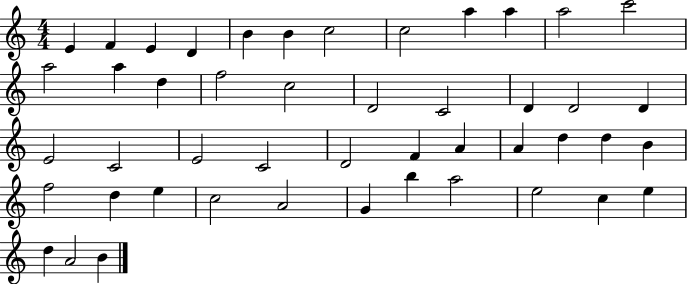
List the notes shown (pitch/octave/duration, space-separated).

E4/q F4/q E4/q D4/q B4/q B4/q C5/h C5/h A5/q A5/q A5/h C6/h A5/h A5/q D5/q F5/h C5/h D4/h C4/h D4/q D4/h D4/q E4/h C4/h E4/h C4/h D4/h F4/q A4/q A4/q D5/q D5/q B4/q F5/h D5/q E5/q C5/h A4/h G4/q B5/q A5/h E5/h C5/q E5/q D5/q A4/h B4/q